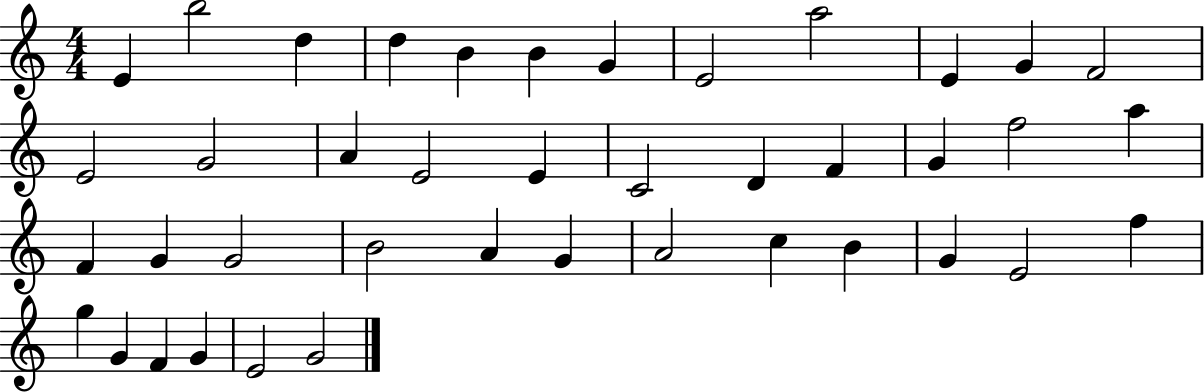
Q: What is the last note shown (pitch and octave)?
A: G4